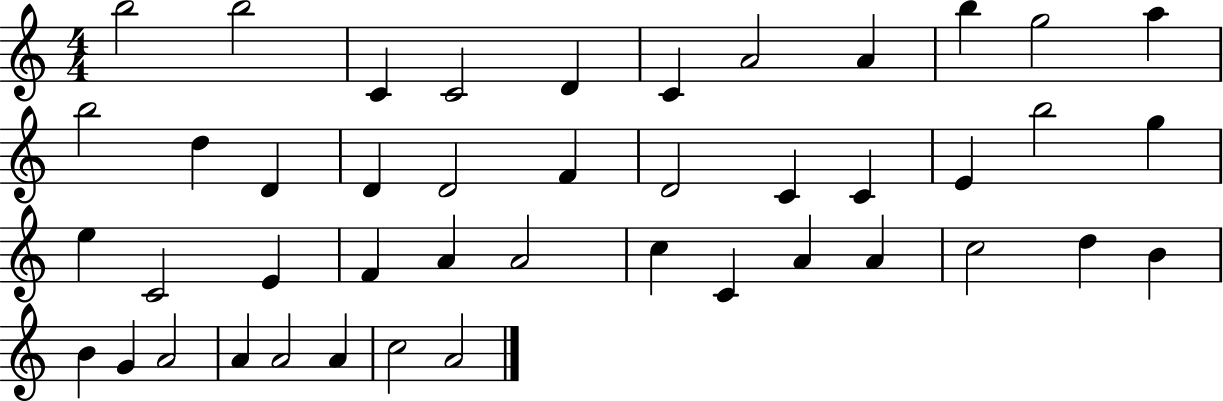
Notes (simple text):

B5/h B5/h C4/q C4/h D4/q C4/q A4/h A4/q B5/q G5/h A5/q B5/h D5/q D4/q D4/q D4/h F4/q D4/h C4/q C4/q E4/q B5/h G5/q E5/q C4/h E4/q F4/q A4/q A4/h C5/q C4/q A4/q A4/q C5/h D5/q B4/q B4/q G4/q A4/h A4/q A4/h A4/q C5/h A4/h